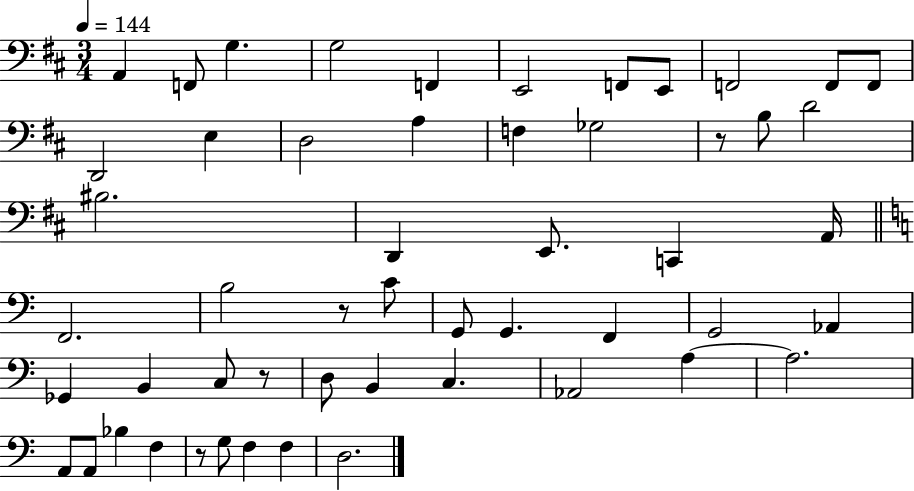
A2/q F2/e G3/q. G3/h F2/q E2/h F2/e E2/e F2/h F2/e F2/e D2/h E3/q D3/h A3/q F3/q Gb3/h R/e B3/e D4/h B#3/h. D2/q E2/e. C2/q A2/s F2/h. B3/h R/e C4/e G2/e G2/q. F2/q G2/h Ab2/q Gb2/q B2/q C3/e R/e D3/e B2/q C3/q. Ab2/h A3/q A3/h. A2/e A2/e Bb3/q F3/q R/e G3/e F3/q F3/q D3/h.